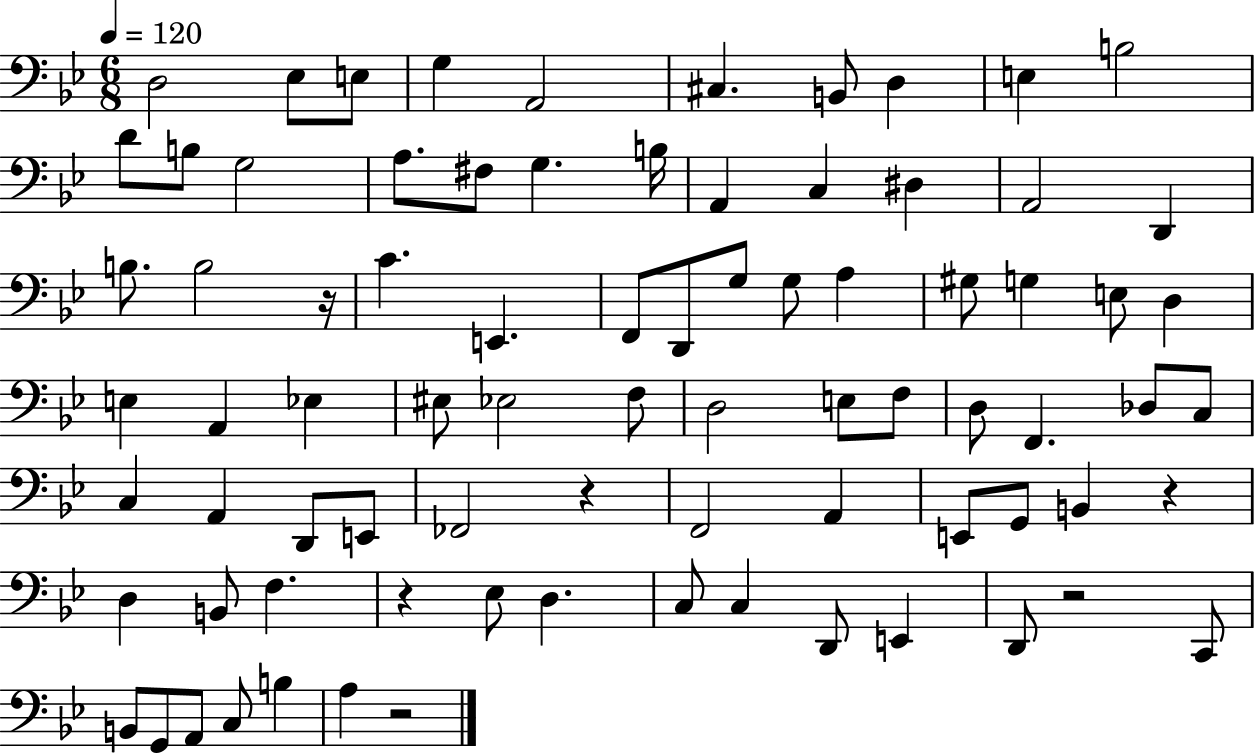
{
  \clef bass
  \numericTimeSignature
  \time 6/8
  \key bes \major
  \tempo 4 = 120
  d2 ees8 e8 | g4 a,2 | cis4. b,8 d4 | e4 b2 | \break d'8 b8 g2 | a8. fis8 g4. b16 | a,4 c4 dis4 | a,2 d,4 | \break b8. b2 r16 | c'4. e,4. | f,8 d,8 g8 g8 a4 | gis8 g4 e8 d4 | \break e4 a,4 ees4 | eis8 ees2 f8 | d2 e8 f8 | d8 f,4. des8 c8 | \break c4 a,4 d,8 e,8 | fes,2 r4 | f,2 a,4 | e,8 g,8 b,4 r4 | \break d4 b,8 f4. | r4 ees8 d4. | c8 c4 d,8 e,4 | d,8 r2 c,8 | \break b,8 g,8 a,8 c8 b4 | a4 r2 | \bar "|."
}